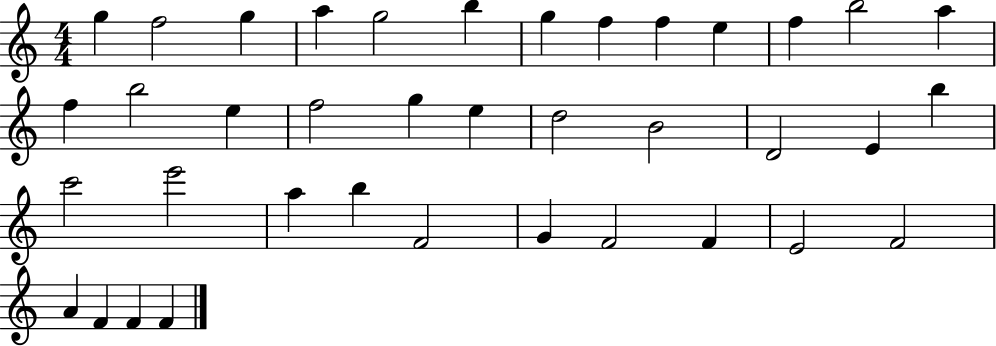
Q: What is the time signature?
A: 4/4